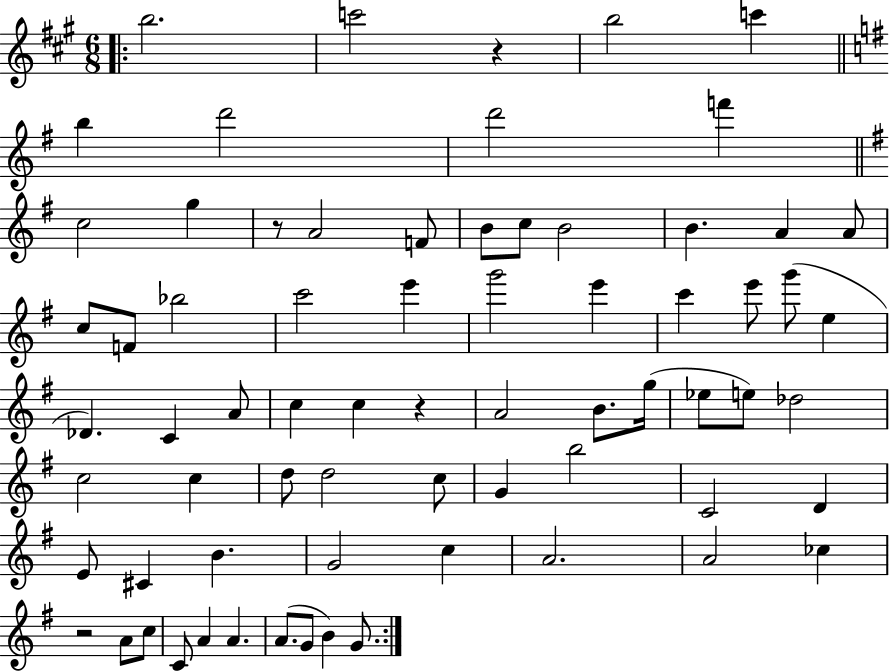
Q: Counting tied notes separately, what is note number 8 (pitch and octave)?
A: F6